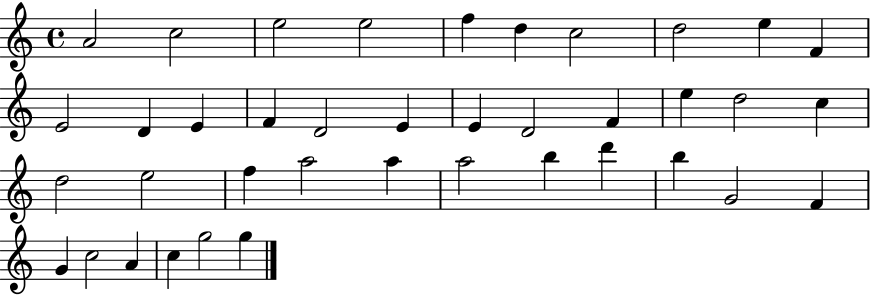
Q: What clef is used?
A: treble